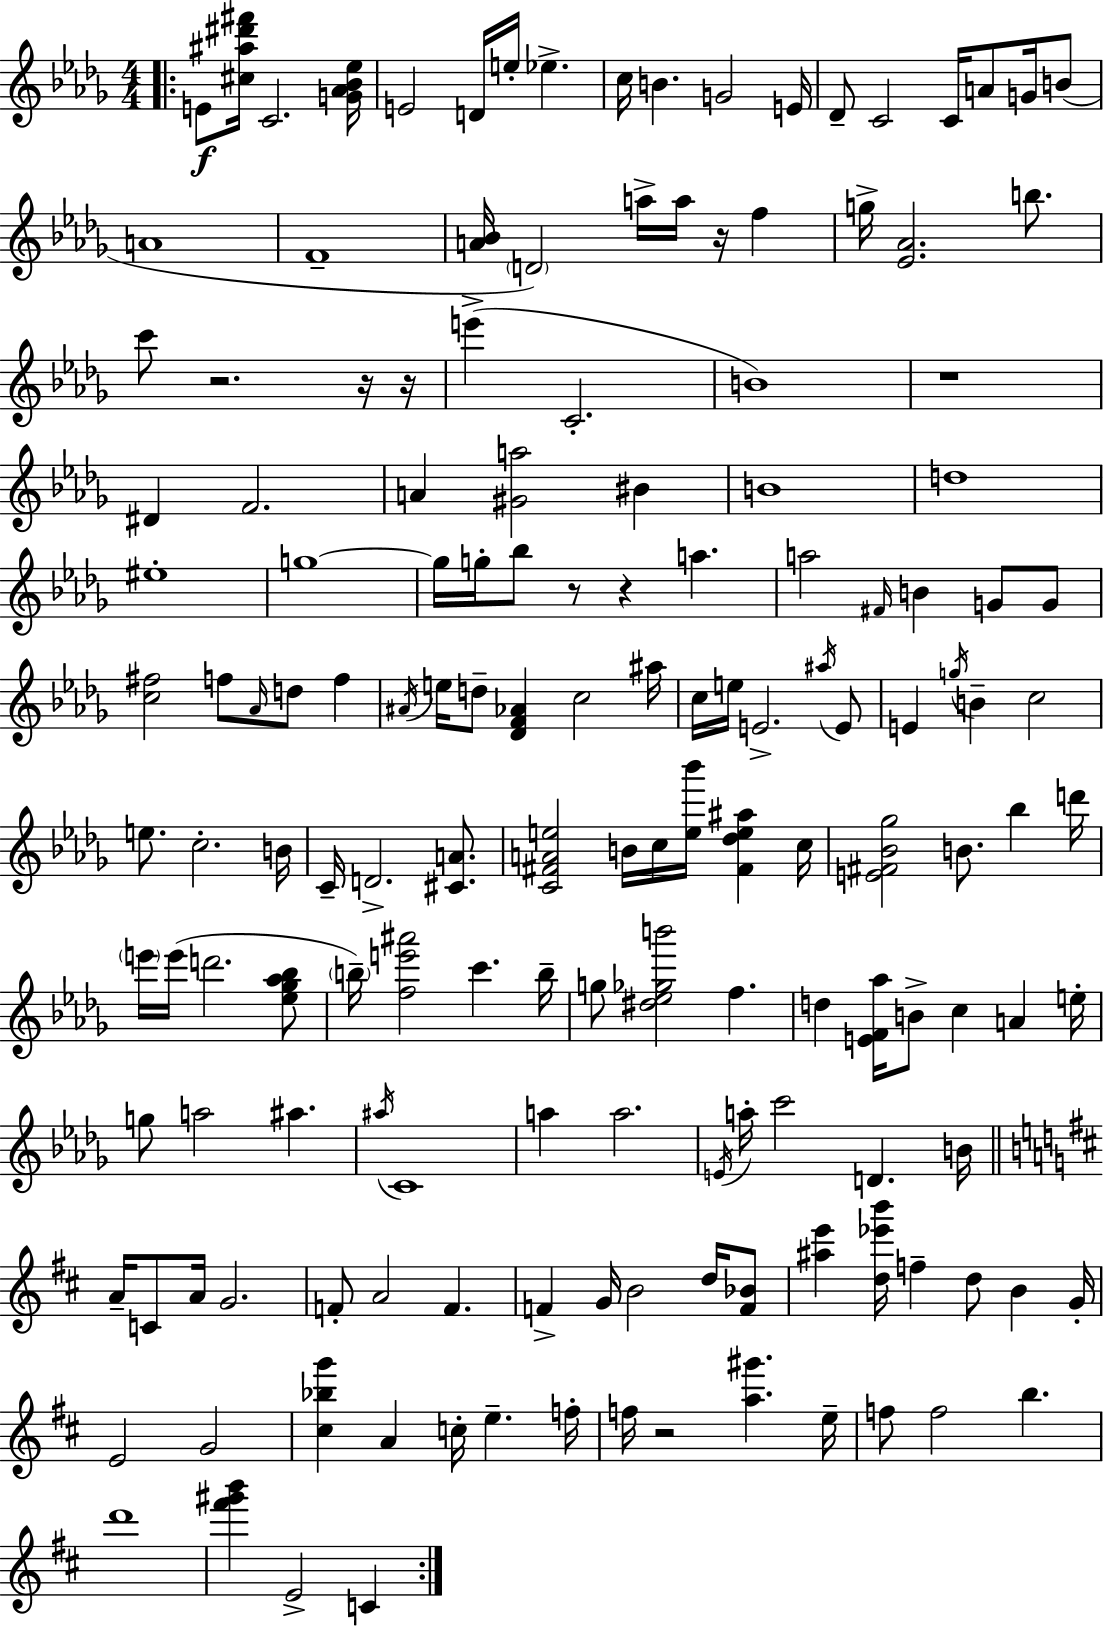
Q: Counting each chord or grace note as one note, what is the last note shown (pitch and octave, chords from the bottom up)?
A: C4